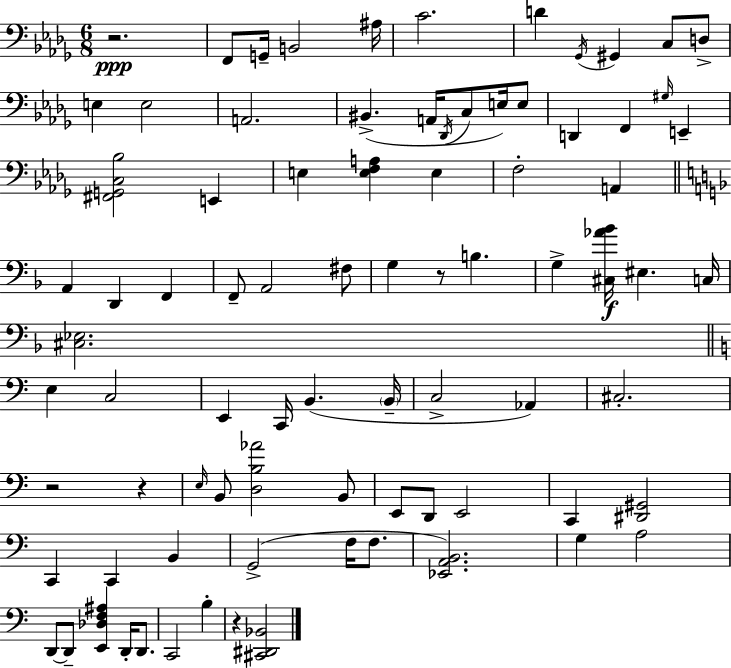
R/h. F2/e G2/s B2/h A#3/s C4/h. D4/q {Gb2/s} G#2/q C3/e D3/e E3/q E3/h A2/h. B#2/q. A2/s {Db2/s} C3/e E3/s E3/e D2/q F2/q {G#3/s} E2/q [F#2,G2,C3,Bb3]/h E2/q E3/q [E3,F3,A3]/q E3/q F3/h A2/q A2/q D2/q F2/q F2/e A2/h F#3/e G3/q R/e B3/q. G3/q [C#3,Ab4,Bb4]/s E#3/q. C3/s [C#3,Eb3]/h. E3/q C3/h E2/q C2/s B2/q. B2/s C3/h Ab2/q C#3/h. R/h R/q {E3/s} B2/e [D3,B3,Ab4]/h B2/e E2/e D2/e E2/h C2/q [D#2,G#2]/h C2/q C2/q B2/q G2/h F3/s F3/e. [Eb2,A2,B2]/h. G3/q A3/h D2/e D2/e [E2,Db3,F3,A#3]/q D2/s D2/e. C2/h B3/q R/q [C#2,D#2,Bb2]/h